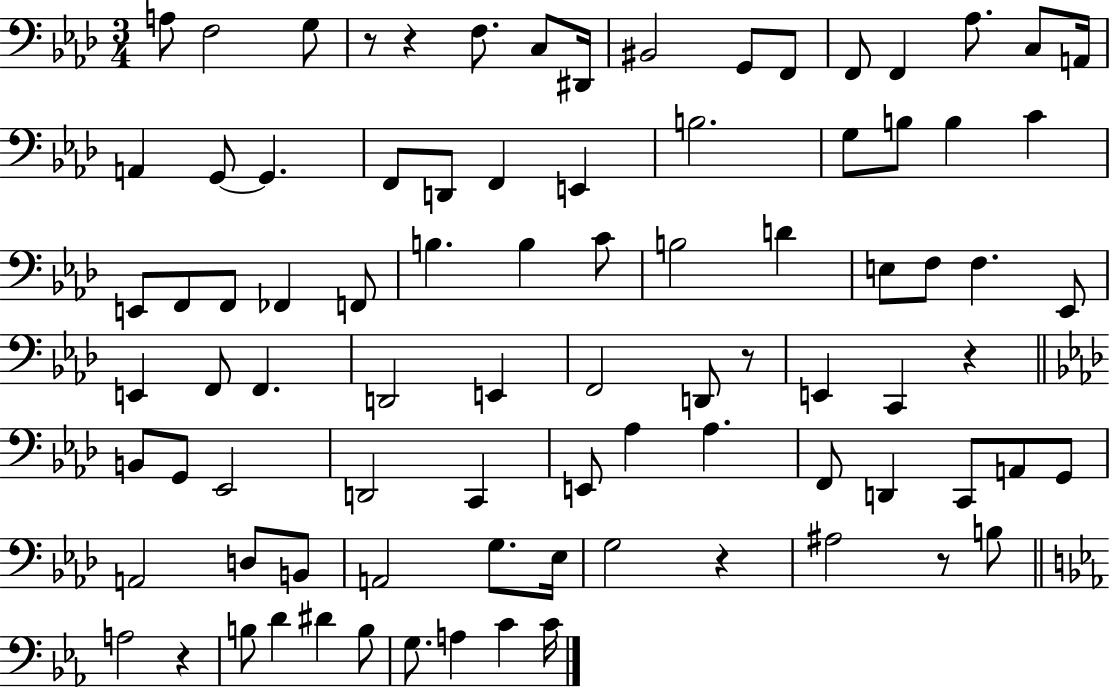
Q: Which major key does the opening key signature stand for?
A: Ab major